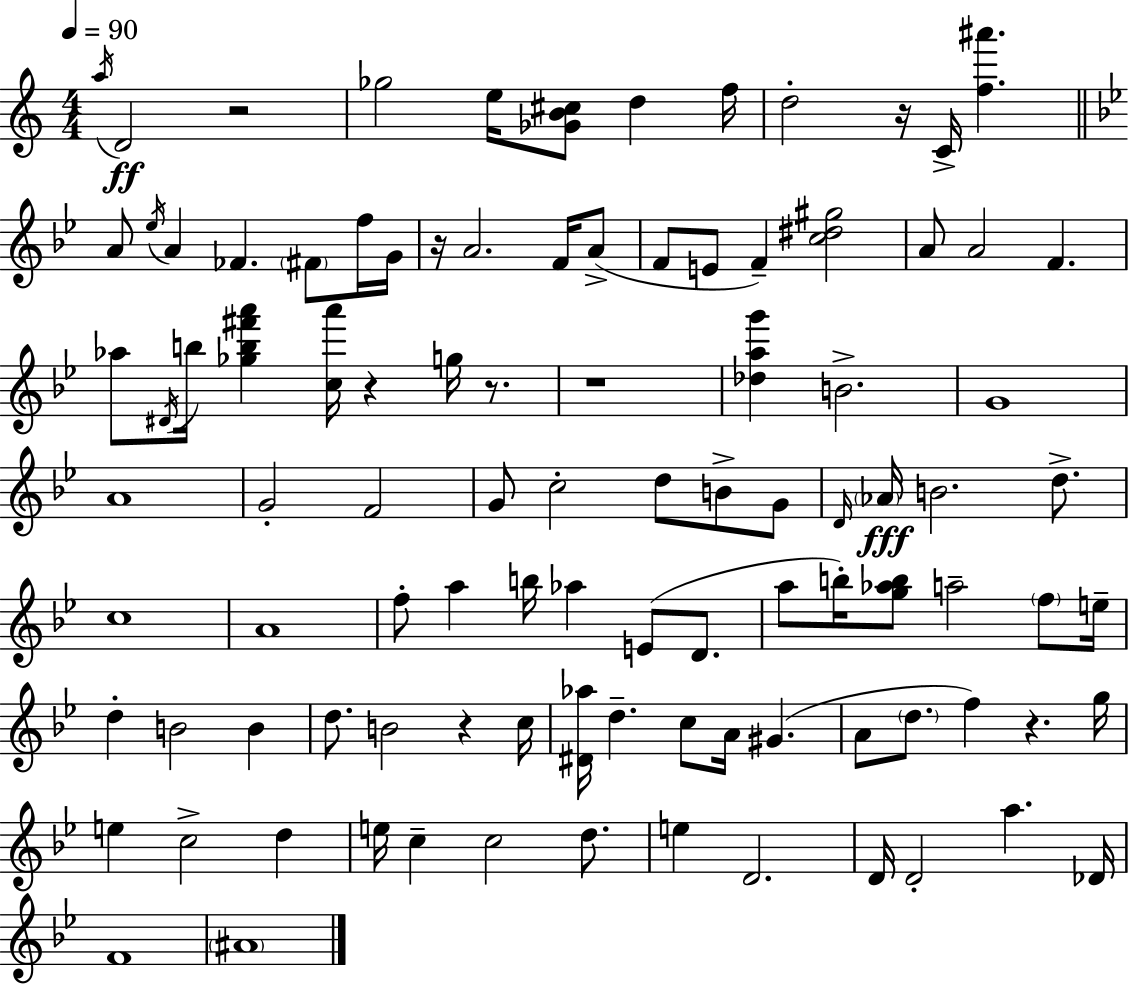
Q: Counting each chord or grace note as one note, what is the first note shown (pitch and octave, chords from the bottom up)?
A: A5